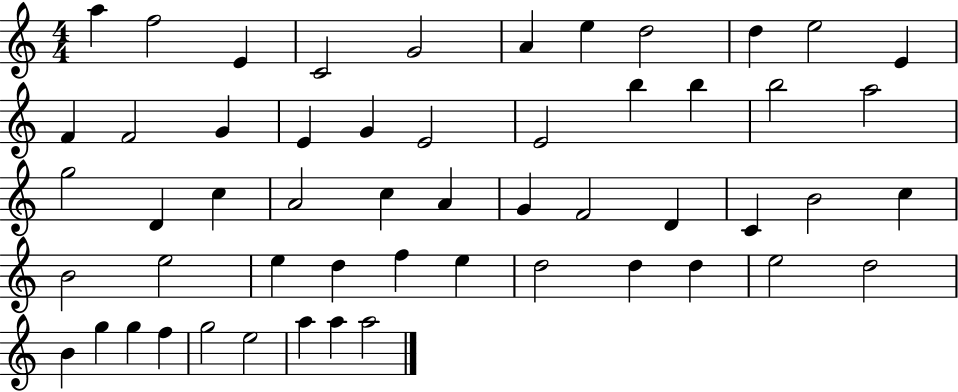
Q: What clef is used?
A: treble